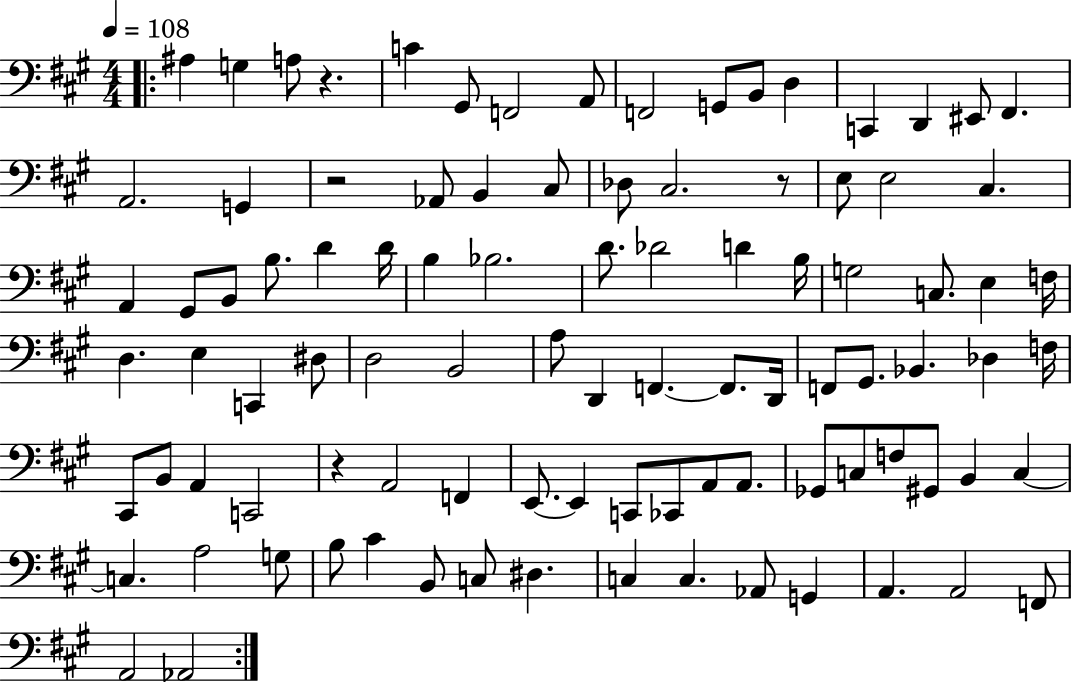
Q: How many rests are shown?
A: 4